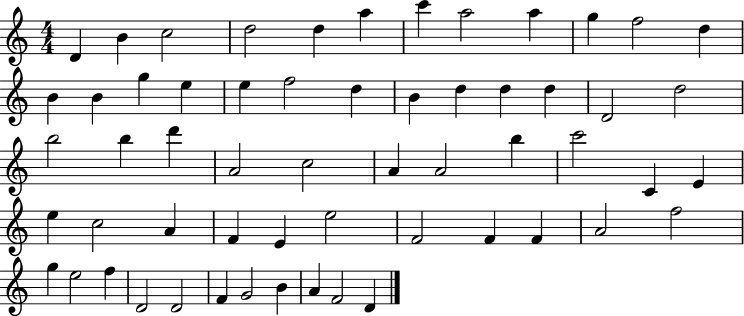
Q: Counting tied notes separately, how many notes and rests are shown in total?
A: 58